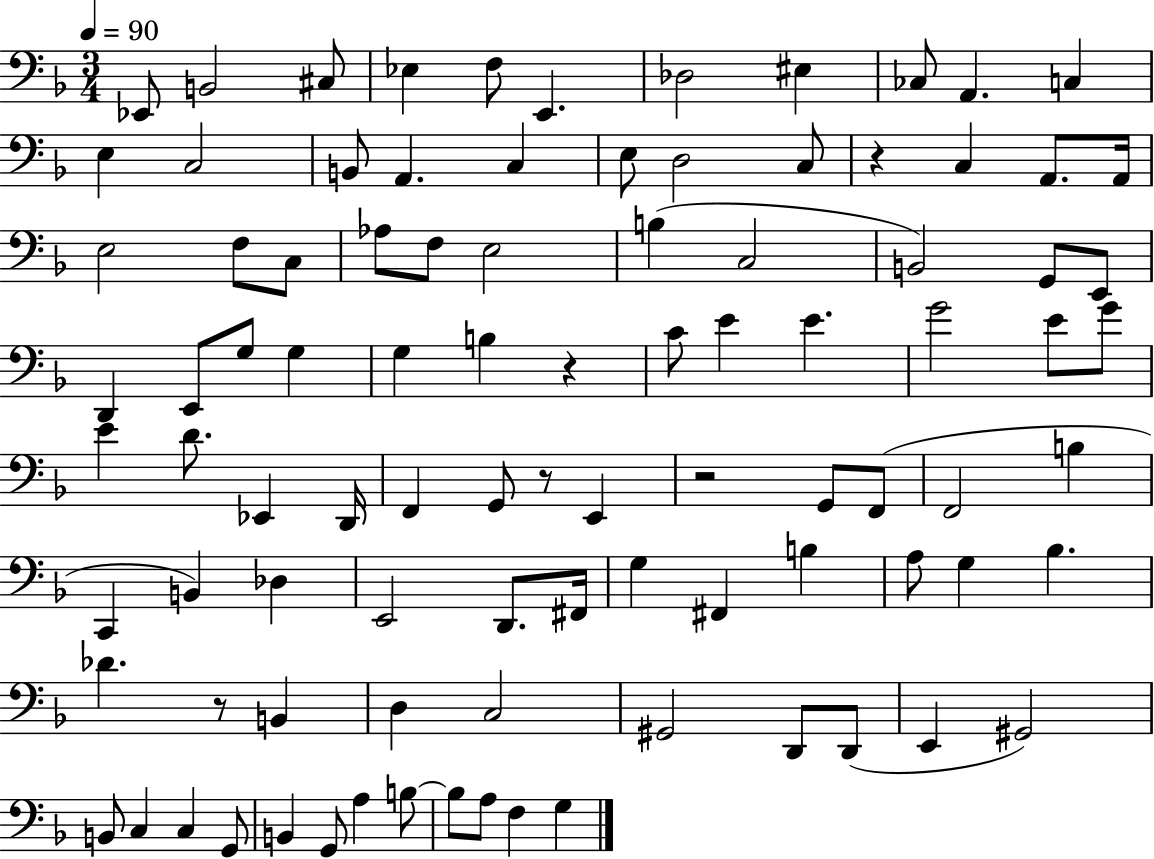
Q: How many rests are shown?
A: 5